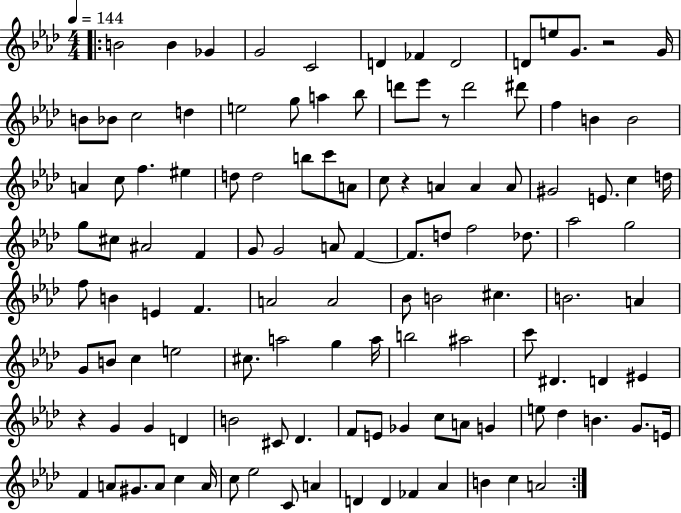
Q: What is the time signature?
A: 4/4